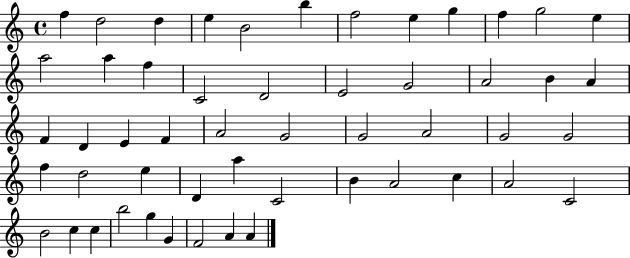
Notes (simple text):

F5/q D5/h D5/q E5/q B4/h B5/q F5/h E5/q G5/q F5/q G5/h E5/q A5/h A5/q F5/q C4/h D4/h E4/h G4/h A4/h B4/q A4/q F4/q D4/q E4/q F4/q A4/h G4/h G4/h A4/h G4/h G4/h F5/q D5/h E5/q D4/q A5/q C4/h B4/q A4/h C5/q A4/h C4/h B4/h C5/q C5/q B5/h G5/q G4/q F4/h A4/q A4/q